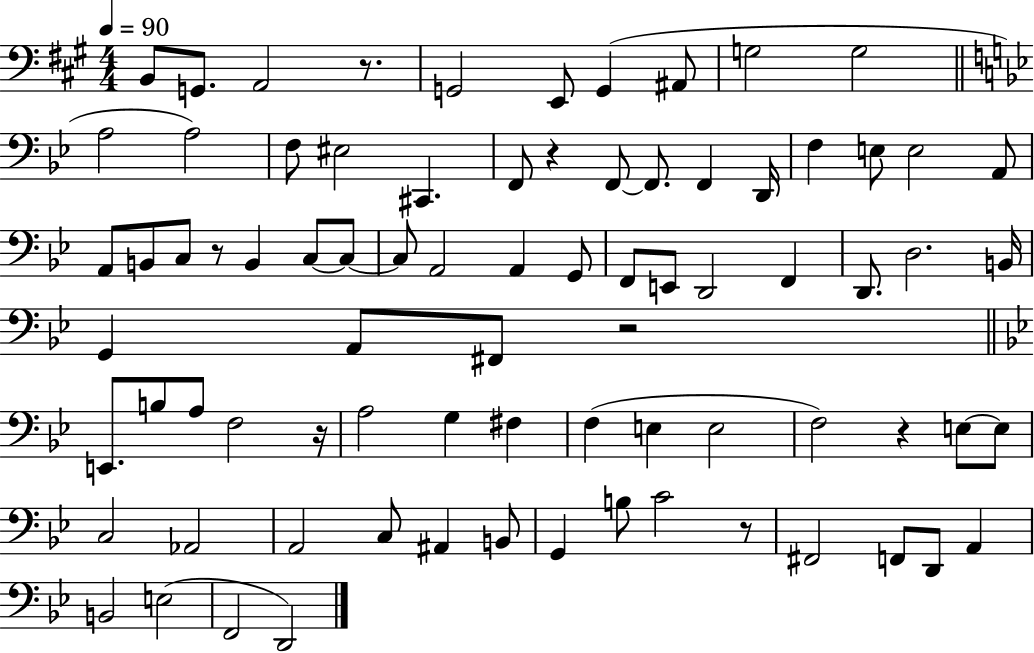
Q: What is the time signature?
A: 4/4